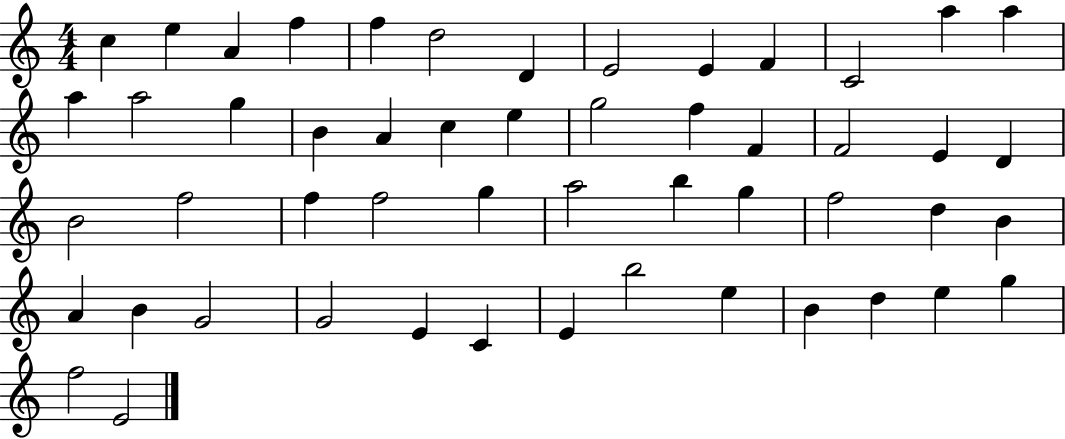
C5/q E5/q A4/q F5/q F5/q D5/h D4/q E4/h E4/q F4/q C4/h A5/q A5/q A5/q A5/h G5/q B4/q A4/q C5/q E5/q G5/h F5/q F4/q F4/h E4/q D4/q B4/h F5/h F5/q F5/h G5/q A5/h B5/q G5/q F5/h D5/q B4/q A4/q B4/q G4/h G4/h E4/q C4/q E4/q B5/h E5/q B4/q D5/q E5/q G5/q F5/h E4/h